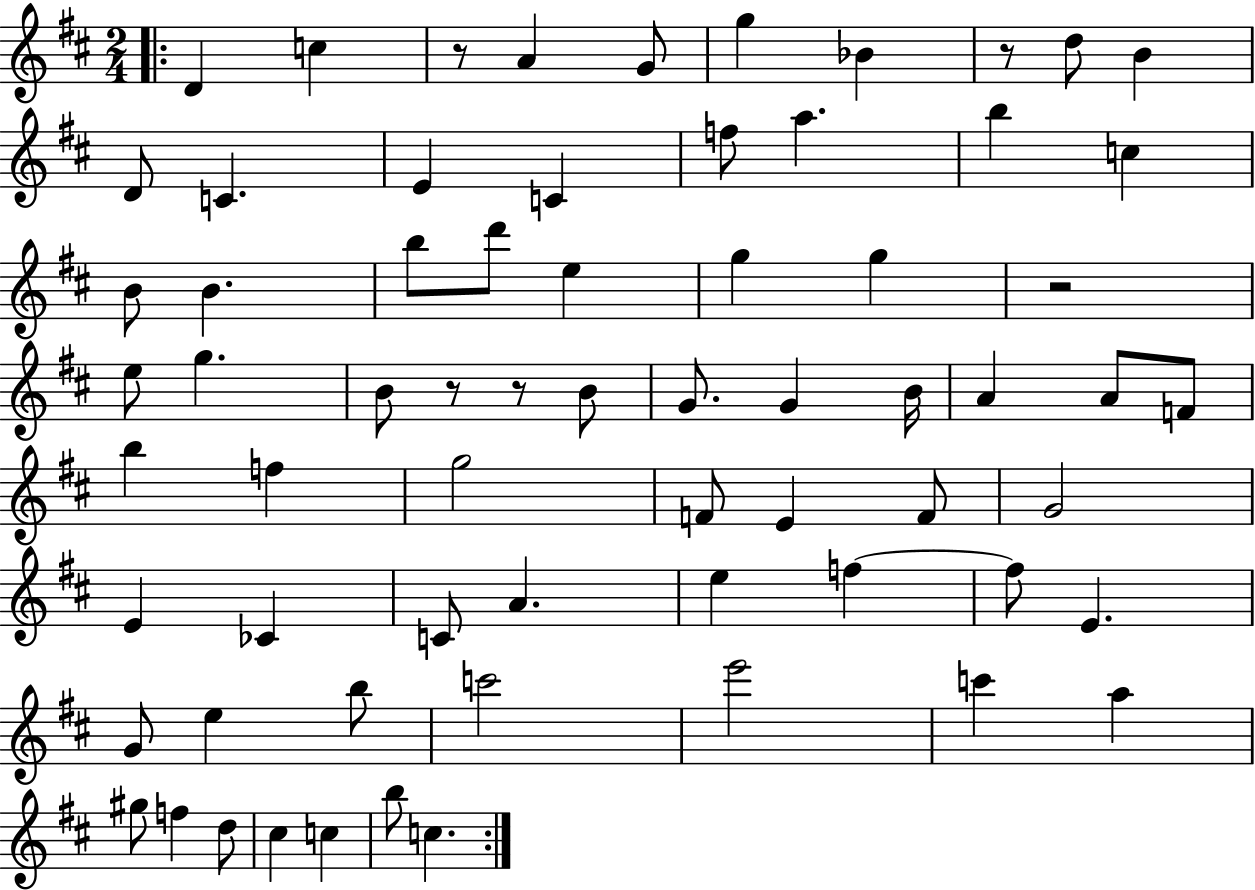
D4/q C5/q R/e A4/q G4/e G5/q Bb4/q R/e D5/e B4/q D4/e C4/q. E4/q C4/q F5/e A5/q. B5/q C5/q B4/e B4/q. B5/e D6/e E5/q G5/q G5/q R/h E5/e G5/q. B4/e R/e R/e B4/e G4/e. G4/q B4/s A4/q A4/e F4/e B5/q F5/q G5/h F4/e E4/q F4/e G4/h E4/q Cb4/q C4/e A4/q. E5/q F5/q F5/e E4/q. G4/e E5/q B5/e C6/h E6/h C6/q A5/q G#5/e F5/q D5/e C#5/q C5/q B5/e C5/q.